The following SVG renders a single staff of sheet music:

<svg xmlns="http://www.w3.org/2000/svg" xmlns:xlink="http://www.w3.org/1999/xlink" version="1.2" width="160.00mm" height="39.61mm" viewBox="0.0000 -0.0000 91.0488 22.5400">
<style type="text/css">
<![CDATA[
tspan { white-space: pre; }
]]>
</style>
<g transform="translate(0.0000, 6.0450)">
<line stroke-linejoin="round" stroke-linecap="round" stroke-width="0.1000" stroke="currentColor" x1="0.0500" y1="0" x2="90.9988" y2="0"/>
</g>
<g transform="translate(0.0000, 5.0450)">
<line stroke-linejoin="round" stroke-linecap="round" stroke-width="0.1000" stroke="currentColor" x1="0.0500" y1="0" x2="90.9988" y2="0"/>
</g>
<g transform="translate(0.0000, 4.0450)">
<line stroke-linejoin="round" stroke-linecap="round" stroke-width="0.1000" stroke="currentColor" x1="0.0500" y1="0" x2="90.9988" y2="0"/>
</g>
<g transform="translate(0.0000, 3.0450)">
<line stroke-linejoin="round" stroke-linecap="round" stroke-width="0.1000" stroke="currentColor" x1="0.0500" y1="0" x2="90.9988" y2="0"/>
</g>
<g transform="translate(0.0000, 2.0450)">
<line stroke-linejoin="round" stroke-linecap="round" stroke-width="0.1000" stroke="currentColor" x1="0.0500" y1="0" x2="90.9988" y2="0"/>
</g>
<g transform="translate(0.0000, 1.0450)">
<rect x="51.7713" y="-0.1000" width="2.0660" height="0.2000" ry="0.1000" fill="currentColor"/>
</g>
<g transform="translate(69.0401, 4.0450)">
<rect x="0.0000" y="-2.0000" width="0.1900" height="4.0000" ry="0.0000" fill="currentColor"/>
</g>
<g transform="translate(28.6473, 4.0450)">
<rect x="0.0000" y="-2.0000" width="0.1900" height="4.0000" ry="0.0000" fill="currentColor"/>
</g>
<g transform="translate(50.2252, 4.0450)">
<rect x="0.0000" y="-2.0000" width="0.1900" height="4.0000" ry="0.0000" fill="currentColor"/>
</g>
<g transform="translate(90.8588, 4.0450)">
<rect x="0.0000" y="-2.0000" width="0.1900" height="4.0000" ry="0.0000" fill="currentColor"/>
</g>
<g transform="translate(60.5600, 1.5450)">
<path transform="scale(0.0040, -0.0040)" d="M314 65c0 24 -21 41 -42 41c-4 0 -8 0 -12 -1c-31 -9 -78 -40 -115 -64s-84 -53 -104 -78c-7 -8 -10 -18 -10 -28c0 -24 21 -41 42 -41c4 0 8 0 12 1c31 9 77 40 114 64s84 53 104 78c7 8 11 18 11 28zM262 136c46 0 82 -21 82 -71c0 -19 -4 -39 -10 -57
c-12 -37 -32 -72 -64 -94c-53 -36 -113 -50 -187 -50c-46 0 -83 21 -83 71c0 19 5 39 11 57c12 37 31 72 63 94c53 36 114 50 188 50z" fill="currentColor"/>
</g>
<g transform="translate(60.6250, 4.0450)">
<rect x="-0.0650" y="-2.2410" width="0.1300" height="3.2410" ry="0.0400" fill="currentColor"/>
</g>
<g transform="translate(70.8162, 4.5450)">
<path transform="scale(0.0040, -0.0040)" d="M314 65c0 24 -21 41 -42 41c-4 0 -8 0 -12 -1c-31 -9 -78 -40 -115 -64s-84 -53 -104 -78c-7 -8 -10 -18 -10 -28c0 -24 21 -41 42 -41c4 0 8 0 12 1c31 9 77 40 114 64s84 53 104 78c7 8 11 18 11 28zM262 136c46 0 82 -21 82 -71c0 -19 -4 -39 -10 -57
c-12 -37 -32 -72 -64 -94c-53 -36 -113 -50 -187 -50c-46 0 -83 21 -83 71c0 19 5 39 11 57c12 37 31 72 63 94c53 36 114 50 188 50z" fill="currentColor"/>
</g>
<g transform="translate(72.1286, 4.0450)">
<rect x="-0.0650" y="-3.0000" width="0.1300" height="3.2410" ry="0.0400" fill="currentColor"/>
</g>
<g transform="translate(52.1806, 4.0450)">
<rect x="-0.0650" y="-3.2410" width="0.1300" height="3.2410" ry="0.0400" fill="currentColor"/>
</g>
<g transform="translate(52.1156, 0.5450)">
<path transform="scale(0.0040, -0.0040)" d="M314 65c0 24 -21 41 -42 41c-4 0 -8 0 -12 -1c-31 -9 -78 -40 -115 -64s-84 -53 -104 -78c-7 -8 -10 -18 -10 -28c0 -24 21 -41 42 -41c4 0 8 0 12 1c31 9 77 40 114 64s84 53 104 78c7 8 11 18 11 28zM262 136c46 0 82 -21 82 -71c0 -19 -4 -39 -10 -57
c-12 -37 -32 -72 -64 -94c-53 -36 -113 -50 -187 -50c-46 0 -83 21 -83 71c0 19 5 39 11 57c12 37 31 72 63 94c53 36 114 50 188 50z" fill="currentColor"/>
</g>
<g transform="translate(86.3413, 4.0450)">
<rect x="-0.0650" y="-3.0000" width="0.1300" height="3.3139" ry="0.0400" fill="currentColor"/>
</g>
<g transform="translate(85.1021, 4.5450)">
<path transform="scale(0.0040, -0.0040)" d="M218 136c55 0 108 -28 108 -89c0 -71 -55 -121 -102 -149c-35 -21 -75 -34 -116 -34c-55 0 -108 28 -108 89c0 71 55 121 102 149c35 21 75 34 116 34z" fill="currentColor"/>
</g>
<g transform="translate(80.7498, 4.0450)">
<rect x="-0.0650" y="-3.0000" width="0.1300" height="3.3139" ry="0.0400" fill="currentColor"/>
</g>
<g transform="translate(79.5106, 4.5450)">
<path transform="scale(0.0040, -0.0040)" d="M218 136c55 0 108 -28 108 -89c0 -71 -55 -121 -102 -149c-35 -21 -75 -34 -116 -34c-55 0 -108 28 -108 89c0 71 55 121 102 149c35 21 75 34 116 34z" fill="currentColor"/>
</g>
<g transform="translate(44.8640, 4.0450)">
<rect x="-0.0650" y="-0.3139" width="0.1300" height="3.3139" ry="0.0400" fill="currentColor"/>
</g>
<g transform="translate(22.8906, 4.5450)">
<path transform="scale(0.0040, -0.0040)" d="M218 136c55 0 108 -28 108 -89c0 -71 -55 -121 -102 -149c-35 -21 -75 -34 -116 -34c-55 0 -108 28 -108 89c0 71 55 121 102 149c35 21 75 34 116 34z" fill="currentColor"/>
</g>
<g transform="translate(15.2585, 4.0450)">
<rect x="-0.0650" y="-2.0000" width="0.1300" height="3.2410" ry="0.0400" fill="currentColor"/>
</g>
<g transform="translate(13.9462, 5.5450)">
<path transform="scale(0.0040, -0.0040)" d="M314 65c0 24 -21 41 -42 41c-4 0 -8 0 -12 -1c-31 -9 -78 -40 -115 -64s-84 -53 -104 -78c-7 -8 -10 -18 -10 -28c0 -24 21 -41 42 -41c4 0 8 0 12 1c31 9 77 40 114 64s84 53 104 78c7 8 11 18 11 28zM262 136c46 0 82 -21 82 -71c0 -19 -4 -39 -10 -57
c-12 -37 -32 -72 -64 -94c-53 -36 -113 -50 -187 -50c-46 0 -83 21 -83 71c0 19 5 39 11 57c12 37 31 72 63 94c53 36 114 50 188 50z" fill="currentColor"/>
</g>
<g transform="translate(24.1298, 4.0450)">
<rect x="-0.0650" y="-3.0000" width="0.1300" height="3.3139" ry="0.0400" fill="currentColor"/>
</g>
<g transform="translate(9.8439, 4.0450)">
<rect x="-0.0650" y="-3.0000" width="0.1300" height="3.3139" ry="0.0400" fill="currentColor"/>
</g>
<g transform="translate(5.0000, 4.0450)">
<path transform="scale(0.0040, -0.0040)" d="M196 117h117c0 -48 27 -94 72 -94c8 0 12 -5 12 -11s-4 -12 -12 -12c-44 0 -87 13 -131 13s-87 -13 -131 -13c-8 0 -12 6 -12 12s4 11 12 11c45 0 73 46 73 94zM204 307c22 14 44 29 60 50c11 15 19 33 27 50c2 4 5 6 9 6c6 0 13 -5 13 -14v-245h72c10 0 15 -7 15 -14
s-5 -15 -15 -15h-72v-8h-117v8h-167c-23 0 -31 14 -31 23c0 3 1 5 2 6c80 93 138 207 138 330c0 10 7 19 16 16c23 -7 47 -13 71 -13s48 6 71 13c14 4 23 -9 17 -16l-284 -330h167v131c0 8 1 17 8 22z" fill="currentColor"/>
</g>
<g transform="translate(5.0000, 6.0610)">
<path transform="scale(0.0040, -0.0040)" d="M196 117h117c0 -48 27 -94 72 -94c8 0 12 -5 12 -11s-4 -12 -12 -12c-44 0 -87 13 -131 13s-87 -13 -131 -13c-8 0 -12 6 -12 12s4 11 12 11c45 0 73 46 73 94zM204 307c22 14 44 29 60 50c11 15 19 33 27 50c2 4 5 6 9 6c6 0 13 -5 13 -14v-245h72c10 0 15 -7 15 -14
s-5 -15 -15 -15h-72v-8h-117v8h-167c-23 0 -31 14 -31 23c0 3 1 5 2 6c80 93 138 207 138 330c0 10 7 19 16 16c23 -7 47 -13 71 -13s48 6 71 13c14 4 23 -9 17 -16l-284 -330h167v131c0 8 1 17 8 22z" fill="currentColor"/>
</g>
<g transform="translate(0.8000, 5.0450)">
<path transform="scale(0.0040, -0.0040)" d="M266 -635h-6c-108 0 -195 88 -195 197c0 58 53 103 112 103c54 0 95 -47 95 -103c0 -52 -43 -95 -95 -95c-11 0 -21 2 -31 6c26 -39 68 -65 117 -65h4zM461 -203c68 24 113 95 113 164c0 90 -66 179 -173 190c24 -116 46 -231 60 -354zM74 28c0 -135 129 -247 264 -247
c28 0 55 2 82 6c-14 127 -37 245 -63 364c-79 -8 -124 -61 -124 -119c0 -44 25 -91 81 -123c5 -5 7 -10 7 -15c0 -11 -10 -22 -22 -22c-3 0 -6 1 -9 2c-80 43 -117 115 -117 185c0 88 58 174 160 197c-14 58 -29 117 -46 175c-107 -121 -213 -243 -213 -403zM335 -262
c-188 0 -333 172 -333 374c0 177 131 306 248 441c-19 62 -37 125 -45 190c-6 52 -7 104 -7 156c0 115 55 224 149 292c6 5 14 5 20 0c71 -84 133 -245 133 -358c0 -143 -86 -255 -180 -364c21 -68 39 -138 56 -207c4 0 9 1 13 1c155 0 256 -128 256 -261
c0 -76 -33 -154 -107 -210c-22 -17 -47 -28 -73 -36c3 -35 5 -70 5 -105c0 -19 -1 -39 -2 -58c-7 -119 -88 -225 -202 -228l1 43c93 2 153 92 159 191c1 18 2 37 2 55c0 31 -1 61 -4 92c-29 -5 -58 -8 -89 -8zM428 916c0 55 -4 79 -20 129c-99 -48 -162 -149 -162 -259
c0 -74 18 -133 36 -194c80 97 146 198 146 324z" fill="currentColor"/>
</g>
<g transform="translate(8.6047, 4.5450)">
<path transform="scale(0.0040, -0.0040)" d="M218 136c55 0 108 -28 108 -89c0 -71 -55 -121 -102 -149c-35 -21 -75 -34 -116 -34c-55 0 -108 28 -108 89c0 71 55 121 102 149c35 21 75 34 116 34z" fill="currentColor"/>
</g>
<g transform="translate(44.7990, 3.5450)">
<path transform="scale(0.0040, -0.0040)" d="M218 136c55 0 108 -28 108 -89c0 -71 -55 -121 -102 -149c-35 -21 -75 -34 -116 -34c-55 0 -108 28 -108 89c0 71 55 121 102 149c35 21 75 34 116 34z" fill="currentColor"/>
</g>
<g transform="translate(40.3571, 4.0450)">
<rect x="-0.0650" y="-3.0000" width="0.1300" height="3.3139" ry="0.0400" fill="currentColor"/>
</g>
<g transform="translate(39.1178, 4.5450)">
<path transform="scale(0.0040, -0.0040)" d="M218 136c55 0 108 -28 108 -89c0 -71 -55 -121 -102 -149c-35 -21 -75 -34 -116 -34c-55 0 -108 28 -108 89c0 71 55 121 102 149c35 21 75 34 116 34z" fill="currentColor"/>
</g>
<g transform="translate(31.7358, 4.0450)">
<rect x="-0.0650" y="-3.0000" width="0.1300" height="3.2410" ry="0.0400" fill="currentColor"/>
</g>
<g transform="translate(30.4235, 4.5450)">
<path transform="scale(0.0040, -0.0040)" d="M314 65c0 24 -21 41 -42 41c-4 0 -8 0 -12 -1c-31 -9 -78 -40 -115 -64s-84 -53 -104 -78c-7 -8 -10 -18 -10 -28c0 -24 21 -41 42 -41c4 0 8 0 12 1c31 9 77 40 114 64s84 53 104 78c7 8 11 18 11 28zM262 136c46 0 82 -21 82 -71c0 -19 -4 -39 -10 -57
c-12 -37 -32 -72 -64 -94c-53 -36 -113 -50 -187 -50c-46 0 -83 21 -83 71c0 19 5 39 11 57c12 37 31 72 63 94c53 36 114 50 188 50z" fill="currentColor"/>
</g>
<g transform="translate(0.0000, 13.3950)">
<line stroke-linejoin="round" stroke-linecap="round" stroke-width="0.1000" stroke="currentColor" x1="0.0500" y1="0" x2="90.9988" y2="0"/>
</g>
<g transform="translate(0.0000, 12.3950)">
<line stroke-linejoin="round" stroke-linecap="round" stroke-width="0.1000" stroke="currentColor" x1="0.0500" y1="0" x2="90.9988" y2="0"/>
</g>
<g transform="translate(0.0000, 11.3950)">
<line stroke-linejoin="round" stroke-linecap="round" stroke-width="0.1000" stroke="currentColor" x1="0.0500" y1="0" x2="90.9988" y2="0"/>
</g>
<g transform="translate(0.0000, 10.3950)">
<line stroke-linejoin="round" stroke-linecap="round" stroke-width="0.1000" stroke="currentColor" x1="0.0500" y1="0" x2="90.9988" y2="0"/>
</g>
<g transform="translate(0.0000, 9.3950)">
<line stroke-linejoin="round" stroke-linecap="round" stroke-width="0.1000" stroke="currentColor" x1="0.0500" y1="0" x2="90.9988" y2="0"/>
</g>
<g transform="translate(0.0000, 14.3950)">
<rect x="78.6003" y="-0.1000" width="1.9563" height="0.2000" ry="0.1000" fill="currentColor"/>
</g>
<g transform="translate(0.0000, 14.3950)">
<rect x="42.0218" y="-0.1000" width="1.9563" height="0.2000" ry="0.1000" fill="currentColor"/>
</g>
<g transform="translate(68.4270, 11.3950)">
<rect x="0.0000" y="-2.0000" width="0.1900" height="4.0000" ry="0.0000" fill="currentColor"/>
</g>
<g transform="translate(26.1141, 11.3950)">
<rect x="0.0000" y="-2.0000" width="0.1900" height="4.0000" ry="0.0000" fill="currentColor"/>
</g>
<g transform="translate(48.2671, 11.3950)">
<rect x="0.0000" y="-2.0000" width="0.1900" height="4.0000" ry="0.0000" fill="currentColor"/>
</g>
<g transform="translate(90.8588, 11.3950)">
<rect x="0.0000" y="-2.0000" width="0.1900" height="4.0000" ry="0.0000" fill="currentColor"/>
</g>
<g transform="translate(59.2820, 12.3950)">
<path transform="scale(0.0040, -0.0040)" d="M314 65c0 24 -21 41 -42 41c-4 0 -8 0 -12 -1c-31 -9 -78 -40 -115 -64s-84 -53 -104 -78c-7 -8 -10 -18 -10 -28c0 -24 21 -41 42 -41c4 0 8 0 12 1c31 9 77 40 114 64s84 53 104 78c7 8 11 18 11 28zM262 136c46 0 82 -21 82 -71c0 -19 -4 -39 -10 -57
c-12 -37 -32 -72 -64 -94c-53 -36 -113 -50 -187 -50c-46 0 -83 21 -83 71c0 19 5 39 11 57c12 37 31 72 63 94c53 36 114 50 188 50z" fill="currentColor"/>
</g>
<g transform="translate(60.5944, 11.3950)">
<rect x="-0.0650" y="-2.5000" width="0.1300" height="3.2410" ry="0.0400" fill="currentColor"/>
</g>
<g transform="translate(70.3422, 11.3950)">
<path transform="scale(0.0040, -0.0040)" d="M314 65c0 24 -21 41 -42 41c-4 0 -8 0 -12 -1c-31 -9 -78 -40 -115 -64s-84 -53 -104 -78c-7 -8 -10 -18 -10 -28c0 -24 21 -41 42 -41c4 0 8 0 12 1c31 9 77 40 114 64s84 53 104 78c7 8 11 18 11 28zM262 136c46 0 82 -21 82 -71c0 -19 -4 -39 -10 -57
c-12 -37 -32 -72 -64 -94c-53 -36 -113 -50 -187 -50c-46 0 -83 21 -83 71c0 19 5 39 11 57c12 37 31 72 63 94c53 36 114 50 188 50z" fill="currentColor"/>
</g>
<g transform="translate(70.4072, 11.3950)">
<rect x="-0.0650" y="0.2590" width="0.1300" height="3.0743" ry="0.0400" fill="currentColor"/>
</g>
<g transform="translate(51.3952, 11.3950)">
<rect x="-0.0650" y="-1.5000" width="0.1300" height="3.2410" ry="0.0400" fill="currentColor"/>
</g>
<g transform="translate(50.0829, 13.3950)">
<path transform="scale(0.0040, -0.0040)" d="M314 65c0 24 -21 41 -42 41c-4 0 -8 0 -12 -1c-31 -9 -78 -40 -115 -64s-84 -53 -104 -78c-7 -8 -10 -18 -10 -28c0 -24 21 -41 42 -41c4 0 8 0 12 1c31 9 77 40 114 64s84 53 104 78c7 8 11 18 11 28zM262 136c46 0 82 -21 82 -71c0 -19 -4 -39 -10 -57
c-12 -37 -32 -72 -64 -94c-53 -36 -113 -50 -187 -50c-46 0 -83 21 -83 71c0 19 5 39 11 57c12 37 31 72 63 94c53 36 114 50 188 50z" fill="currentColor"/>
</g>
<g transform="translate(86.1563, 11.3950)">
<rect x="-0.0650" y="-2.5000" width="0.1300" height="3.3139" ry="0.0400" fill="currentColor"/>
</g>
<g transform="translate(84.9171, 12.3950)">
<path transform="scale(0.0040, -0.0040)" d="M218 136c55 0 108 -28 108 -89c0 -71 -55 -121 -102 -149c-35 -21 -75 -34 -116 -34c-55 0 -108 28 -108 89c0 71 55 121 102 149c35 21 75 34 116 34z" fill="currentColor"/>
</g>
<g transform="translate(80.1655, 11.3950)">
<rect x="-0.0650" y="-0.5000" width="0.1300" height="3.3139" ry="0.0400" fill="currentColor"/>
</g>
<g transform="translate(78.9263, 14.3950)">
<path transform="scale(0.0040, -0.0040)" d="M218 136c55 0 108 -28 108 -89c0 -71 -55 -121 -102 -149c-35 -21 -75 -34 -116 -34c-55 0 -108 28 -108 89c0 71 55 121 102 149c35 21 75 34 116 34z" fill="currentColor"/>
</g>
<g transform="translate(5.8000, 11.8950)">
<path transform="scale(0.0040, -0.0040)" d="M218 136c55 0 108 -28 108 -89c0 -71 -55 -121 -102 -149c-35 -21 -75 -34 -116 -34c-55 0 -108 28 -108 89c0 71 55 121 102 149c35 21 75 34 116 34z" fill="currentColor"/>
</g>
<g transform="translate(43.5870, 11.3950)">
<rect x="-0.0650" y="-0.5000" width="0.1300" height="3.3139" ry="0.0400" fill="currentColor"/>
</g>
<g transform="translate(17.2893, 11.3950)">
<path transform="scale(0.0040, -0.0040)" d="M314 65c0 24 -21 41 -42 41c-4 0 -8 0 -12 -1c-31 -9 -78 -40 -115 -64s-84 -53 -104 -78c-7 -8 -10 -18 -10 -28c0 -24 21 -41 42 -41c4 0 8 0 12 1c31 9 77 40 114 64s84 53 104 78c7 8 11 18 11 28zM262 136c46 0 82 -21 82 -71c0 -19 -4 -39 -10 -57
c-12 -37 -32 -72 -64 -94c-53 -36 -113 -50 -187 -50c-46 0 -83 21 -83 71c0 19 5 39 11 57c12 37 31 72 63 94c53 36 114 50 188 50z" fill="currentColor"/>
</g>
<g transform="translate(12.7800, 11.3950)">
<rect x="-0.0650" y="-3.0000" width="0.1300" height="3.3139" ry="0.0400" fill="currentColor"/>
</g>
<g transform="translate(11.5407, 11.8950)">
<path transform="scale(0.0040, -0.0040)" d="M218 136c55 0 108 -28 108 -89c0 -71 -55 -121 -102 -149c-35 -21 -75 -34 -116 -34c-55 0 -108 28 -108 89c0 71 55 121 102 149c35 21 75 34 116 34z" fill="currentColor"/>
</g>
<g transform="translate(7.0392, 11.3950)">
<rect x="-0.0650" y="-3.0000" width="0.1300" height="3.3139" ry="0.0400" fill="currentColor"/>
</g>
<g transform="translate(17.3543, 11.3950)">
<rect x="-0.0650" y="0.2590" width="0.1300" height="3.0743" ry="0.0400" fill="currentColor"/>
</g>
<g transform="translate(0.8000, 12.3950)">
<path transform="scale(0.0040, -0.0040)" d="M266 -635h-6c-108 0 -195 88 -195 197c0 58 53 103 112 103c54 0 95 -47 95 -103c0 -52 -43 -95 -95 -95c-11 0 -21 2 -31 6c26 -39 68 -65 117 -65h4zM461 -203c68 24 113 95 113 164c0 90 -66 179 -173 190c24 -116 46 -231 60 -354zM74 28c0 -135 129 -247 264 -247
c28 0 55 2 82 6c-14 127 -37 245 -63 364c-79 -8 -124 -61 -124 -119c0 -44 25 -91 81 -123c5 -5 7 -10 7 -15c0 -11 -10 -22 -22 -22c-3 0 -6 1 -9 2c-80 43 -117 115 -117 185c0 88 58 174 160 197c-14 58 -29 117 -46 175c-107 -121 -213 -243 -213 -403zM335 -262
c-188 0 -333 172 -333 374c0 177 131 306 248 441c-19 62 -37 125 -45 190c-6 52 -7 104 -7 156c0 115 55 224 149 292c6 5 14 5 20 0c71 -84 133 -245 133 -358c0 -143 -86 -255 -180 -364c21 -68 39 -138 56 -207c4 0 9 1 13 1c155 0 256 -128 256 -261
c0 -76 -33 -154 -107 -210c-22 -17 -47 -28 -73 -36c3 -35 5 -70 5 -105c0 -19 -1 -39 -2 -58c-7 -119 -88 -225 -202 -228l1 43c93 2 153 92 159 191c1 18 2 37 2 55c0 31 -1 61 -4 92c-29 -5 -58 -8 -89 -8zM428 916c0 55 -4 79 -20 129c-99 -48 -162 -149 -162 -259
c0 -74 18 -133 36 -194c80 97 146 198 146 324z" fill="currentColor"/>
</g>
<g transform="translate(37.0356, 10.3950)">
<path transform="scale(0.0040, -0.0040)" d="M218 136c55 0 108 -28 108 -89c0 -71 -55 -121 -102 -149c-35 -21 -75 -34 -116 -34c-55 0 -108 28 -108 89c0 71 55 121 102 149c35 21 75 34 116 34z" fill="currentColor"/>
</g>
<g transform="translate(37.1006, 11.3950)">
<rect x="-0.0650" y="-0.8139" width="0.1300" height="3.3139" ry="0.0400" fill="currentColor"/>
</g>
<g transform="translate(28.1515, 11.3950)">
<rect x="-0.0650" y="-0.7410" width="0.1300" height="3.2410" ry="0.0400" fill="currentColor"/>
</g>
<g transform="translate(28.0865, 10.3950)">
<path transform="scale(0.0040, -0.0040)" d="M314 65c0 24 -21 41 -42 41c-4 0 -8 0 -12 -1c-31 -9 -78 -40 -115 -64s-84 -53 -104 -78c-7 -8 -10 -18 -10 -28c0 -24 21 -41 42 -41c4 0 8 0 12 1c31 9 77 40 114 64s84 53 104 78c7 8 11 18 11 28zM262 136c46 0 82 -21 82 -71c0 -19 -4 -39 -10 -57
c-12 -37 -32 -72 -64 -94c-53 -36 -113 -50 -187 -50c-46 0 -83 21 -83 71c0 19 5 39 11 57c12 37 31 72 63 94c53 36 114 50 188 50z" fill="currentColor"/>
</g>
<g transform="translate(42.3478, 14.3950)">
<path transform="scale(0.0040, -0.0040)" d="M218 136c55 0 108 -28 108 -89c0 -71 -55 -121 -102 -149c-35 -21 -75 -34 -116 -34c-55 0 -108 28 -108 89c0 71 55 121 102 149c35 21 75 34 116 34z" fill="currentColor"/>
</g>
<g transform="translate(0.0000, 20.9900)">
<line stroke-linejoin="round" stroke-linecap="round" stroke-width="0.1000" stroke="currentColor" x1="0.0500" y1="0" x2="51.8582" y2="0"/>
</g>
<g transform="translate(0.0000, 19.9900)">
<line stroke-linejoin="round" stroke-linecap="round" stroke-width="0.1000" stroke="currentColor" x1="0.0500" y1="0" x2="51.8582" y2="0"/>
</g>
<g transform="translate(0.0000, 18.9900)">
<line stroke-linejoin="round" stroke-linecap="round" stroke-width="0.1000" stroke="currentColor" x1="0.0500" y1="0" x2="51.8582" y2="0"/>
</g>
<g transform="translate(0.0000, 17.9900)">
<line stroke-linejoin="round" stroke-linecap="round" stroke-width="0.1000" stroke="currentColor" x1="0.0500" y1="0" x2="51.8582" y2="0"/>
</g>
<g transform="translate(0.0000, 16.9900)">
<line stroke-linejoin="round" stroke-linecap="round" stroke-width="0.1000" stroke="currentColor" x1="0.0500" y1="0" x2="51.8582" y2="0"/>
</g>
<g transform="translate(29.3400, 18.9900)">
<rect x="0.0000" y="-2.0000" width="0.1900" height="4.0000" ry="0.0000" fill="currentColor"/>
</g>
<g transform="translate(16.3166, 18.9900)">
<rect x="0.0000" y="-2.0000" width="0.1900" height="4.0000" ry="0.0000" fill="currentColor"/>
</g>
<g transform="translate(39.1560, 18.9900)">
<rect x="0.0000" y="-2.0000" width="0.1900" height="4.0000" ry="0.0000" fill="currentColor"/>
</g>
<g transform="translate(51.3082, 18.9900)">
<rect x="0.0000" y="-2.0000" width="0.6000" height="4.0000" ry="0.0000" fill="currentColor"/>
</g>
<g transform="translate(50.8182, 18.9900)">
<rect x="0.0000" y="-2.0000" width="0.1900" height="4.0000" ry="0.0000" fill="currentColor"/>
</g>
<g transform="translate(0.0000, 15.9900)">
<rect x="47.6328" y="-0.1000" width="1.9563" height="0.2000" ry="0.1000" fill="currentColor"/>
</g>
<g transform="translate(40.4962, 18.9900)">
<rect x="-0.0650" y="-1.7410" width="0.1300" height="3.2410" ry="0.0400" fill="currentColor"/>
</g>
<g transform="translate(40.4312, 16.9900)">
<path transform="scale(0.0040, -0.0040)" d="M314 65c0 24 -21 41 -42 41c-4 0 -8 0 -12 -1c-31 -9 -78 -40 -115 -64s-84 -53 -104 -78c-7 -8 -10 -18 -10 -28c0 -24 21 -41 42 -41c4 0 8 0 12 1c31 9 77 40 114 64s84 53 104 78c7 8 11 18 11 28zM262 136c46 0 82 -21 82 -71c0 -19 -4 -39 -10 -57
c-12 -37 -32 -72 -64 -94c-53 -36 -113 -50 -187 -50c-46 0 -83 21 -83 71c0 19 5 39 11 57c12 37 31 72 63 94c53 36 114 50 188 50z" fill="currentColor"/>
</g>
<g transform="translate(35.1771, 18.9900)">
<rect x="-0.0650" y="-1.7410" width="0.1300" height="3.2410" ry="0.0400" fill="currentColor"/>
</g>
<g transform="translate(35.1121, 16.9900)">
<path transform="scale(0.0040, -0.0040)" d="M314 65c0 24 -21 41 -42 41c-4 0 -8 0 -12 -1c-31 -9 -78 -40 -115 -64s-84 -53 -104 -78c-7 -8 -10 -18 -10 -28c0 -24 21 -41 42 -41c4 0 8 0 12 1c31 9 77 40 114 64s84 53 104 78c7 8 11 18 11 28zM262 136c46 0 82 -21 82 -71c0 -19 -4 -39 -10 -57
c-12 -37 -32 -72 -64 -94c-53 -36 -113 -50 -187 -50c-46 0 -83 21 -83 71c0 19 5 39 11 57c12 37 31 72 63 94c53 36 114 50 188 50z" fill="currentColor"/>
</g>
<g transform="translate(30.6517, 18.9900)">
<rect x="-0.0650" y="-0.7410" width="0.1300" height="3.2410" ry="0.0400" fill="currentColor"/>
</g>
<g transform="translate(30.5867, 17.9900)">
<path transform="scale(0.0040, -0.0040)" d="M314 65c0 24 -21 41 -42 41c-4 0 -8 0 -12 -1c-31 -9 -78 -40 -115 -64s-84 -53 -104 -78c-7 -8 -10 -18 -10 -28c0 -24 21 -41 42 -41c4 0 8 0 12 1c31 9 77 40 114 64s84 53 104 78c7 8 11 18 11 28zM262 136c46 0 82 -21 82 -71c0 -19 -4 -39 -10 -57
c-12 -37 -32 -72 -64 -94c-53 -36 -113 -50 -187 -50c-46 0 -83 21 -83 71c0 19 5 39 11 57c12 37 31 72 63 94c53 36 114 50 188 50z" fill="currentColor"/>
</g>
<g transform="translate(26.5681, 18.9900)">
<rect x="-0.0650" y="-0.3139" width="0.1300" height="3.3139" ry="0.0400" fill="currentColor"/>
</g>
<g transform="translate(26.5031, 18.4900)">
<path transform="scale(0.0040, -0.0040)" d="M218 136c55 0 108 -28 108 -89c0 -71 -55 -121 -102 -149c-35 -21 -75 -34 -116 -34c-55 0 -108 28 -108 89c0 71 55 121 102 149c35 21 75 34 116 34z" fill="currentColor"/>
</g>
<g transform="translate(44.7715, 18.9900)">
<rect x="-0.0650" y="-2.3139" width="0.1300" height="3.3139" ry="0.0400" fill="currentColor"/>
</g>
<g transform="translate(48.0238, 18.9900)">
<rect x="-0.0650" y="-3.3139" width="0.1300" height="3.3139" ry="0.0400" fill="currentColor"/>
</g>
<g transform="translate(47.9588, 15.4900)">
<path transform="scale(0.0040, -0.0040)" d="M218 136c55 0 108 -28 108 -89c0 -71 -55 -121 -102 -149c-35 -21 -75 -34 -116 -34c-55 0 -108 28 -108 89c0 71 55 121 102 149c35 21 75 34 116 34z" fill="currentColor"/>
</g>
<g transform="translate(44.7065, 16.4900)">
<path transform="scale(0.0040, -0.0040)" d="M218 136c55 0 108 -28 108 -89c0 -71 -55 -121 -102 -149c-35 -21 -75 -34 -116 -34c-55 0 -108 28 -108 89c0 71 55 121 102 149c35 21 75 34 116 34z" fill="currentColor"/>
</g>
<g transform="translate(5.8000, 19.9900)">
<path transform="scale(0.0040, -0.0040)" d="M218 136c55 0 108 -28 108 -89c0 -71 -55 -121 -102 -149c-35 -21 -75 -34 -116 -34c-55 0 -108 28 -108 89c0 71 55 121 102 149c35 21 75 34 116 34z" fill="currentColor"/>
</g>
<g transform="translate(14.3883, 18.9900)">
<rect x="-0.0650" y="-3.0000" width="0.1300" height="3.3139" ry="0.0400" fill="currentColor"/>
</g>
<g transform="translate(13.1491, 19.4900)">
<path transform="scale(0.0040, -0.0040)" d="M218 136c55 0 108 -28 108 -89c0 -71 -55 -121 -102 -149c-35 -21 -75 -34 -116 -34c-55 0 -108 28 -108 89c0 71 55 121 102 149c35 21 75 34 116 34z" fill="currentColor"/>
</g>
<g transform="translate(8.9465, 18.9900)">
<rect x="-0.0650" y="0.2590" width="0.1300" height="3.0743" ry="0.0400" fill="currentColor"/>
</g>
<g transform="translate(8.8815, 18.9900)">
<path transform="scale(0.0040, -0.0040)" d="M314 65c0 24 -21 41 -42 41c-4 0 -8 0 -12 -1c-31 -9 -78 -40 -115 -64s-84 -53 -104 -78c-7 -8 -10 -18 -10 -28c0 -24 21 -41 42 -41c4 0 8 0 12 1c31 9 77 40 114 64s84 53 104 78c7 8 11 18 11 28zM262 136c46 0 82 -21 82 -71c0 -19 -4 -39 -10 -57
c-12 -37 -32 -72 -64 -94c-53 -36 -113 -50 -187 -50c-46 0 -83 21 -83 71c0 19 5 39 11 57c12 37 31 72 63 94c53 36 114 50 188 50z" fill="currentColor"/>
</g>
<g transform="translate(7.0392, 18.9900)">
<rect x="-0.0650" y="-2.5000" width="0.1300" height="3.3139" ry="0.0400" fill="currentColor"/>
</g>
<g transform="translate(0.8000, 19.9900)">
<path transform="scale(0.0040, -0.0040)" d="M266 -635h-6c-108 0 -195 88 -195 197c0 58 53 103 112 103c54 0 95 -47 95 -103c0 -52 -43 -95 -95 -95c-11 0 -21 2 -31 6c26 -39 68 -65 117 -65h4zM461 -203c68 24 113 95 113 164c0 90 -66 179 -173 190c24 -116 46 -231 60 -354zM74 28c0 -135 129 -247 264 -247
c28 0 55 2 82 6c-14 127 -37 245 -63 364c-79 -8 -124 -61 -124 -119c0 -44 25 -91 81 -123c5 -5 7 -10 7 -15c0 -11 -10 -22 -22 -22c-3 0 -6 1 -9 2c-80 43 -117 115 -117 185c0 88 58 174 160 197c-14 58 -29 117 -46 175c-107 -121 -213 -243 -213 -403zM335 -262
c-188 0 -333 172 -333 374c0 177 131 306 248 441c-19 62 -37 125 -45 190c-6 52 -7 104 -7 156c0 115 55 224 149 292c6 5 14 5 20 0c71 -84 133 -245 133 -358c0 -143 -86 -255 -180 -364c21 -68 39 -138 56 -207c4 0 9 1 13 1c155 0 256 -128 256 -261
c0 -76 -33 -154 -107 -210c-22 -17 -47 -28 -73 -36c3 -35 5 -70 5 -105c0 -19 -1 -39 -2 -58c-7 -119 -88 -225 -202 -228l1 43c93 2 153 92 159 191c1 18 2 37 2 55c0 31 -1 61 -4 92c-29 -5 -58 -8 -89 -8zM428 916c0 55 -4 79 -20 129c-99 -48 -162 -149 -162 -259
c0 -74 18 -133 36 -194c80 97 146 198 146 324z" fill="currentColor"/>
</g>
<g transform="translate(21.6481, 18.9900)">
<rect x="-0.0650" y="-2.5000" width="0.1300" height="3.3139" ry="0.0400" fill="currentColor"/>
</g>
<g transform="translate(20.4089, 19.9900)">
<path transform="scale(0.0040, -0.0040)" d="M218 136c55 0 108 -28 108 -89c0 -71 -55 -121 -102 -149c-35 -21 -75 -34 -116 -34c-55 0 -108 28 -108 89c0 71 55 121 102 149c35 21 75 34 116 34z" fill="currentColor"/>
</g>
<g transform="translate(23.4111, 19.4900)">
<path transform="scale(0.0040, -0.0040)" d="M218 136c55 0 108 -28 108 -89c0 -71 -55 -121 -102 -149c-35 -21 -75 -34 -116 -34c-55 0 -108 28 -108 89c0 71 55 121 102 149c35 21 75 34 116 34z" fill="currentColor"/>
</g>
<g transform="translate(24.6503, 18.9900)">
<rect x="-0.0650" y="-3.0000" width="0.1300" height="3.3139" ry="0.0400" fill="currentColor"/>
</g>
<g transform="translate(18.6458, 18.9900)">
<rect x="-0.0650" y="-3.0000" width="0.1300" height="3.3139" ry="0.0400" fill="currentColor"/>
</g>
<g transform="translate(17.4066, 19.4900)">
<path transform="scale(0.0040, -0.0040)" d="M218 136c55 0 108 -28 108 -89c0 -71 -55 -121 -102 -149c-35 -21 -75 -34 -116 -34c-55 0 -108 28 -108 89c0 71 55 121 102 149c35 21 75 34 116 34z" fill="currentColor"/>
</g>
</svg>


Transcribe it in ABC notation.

X:1
T:
M:4/4
L:1/8
K:C
A2 F4 A2 | A4 A2 c2 | b4 g4 | A4 A2 A2 |
A2 A2 B4 | d4 d2 C2 | E4 G4 | B4 C2 G2 |
G2 B4 A2 | A2 G2 A2 c2 | d4 f4 | f4 g2 b2 |]